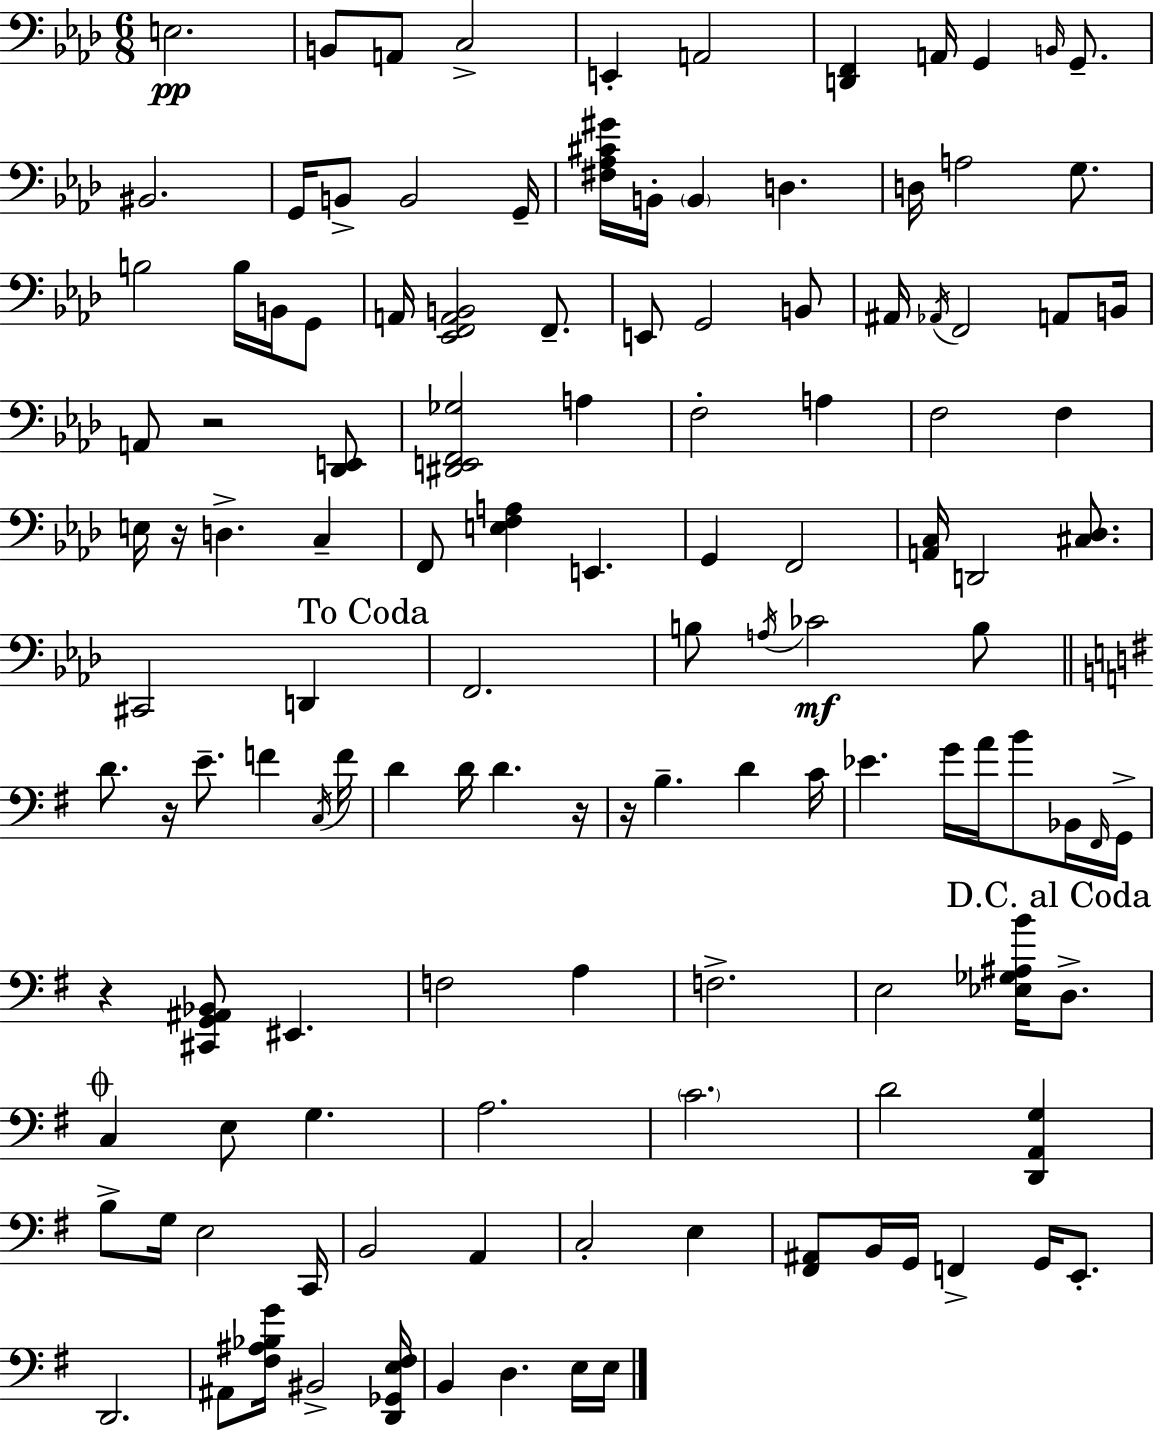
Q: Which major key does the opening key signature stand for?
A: Ab major